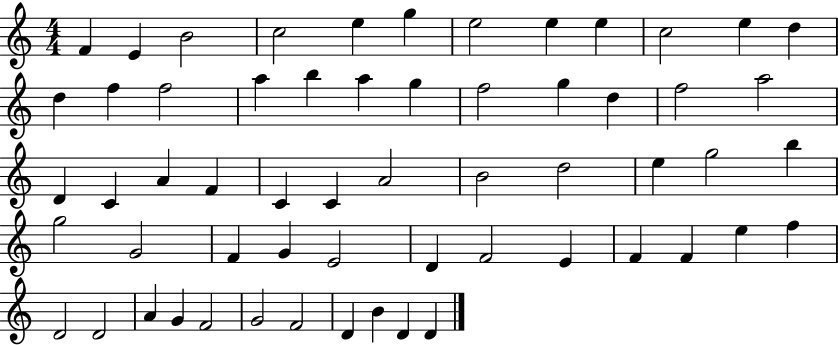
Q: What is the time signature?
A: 4/4